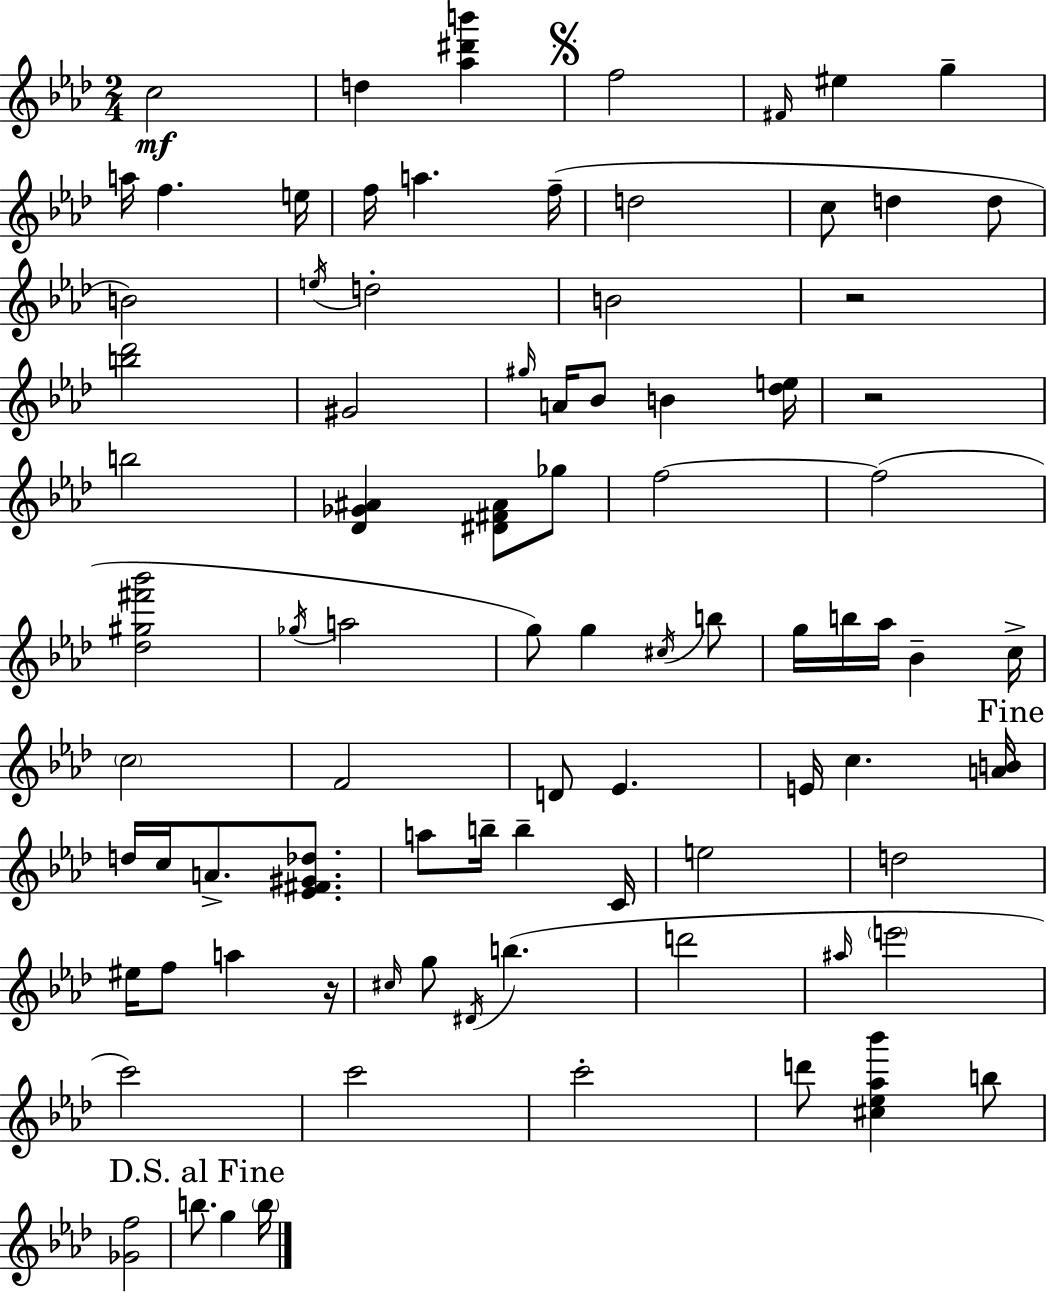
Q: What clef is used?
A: treble